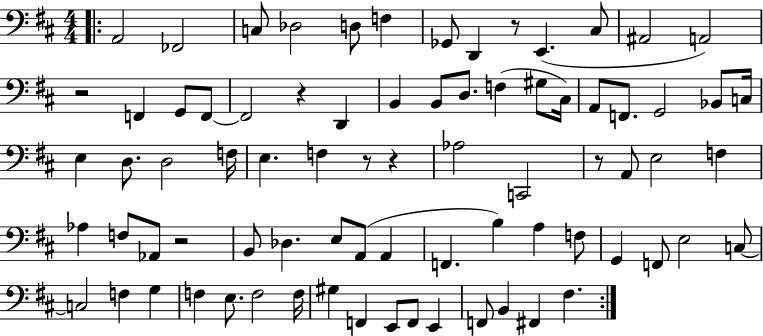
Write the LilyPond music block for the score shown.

{
  \clef bass
  \numericTimeSignature
  \time 4/4
  \key d \major
  \repeat volta 2 { \bar ".|:" a,2 fes,2 | c8 des2 d8 f4 | ges,8 d,4 r8 e,4.( cis8 | ais,2 a,2) | \break r2 f,4 g,8 f,8~ | f,2 r4 d,4 | b,4 b,8 d8. f4( gis8 cis16) | a,8 f,8. g,2 bes,8 c16 | \break e4 d8. d2 f16 | e4. f4 r8 r4 | aes2 c,2 | r8 a,8 e2 f4 | \break aes4 f8 aes,8 r2 | b,8 des4. e8 a,8( a,4 | f,4. b4) a4 f8 | g,4 f,8 e2 c8~ | \break c2 f4 g4 | f4 e8. f2 f16 | gis4 f,4 e,8 f,8 e,4 | f,8 b,4 fis,4 fis4. | \break }
}